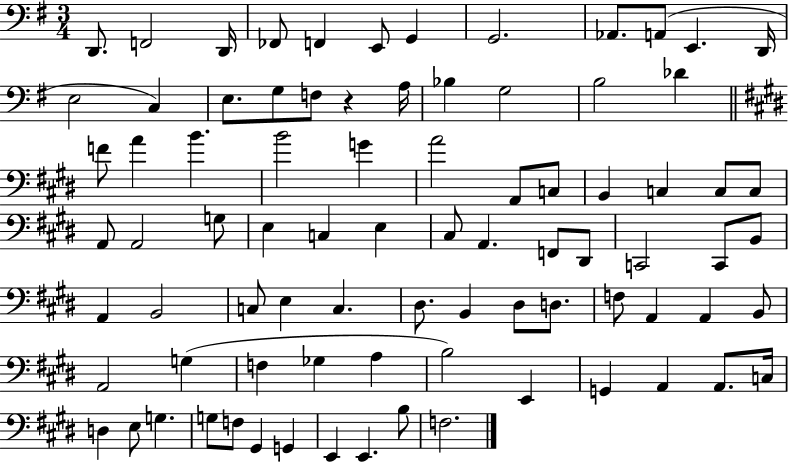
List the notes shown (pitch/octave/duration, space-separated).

D2/e. F2/h D2/s Fb2/e F2/q E2/e G2/q G2/h. Ab2/e. A2/e E2/q. D2/s E3/h C3/q E3/e. G3/e F3/e R/q A3/s Bb3/q G3/h B3/h Db4/q F4/e A4/q B4/q. B4/h G4/q A4/h A2/e C3/e B2/q C3/q C3/e C3/e A2/e A2/h G3/e E3/q C3/q E3/q C#3/e A2/q. F2/e D#2/e C2/h C2/e B2/e A2/q B2/h C3/e E3/q C3/q. D#3/e. B2/q D#3/e D3/e. F3/e A2/q A2/q B2/e A2/h G3/q F3/q Gb3/q A3/q B3/h E2/q G2/q A2/q A2/e. C3/s D3/q E3/e G3/q. G3/e F3/e G#2/q G2/q E2/q E2/q. B3/e F3/h.